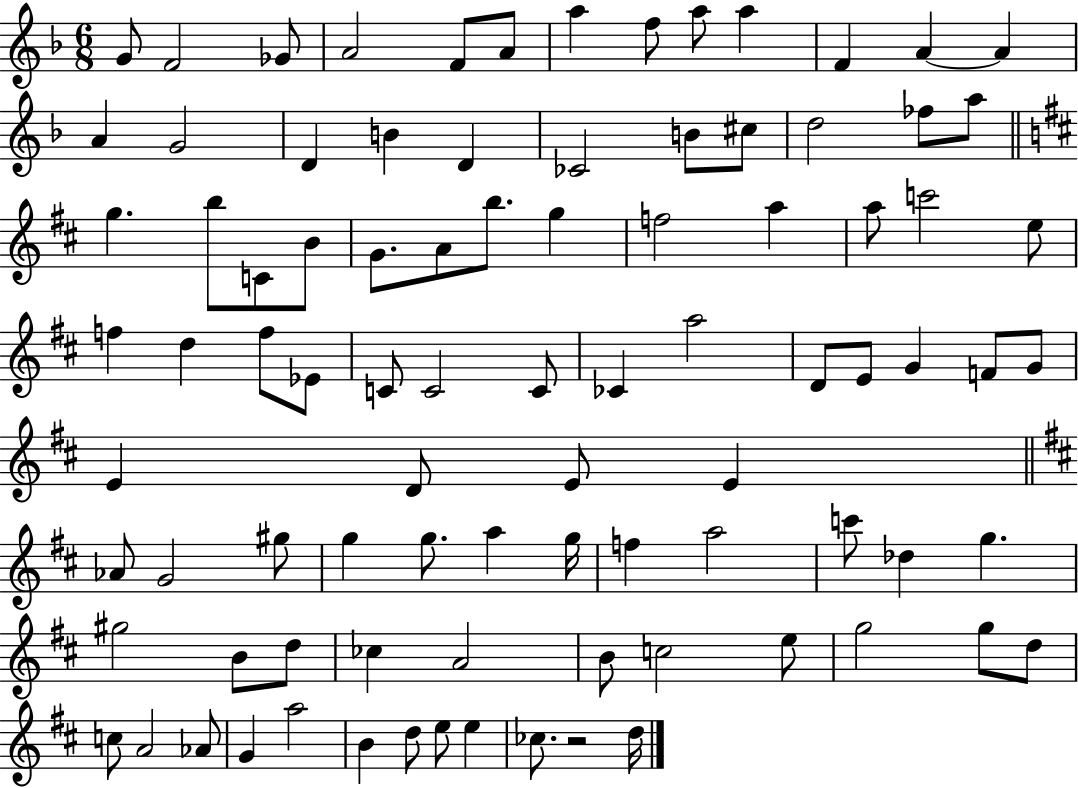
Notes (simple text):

G4/e F4/h Gb4/e A4/h F4/e A4/e A5/q F5/e A5/e A5/q F4/q A4/q A4/q A4/q G4/h D4/q B4/q D4/q Cb4/h B4/e C#5/e D5/h Fb5/e A5/e G5/q. B5/e C4/e B4/e G4/e. A4/e B5/e. G5/q F5/h A5/q A5/e C6/h E5/e F5/q D5/q F5/e Eb4/e C4/e C4/h C4/e Cb4/q A5/h D4/e E4/e G4/q F4/e G4/e E4/q D4/e E4/e E4/q Ab4/e G4/h G#5/e G5/q G5/e. A5/q G5/s F5/q A5/h C6/e Db5/q G5/q. G#5/h B4/e D5/e Cb5/q A4/h B4/e C5/h E5/e G5/h G5/e D5/e C5/e A4/h Ab4/e G4/q A5/h B4/q D5/e E5/e E5/q Cb5/e. R/h D5/s